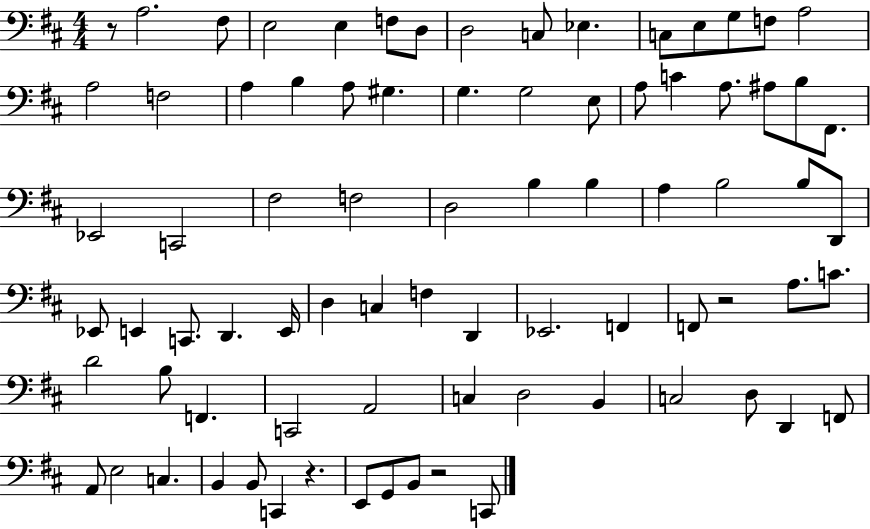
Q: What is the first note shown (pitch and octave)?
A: A3